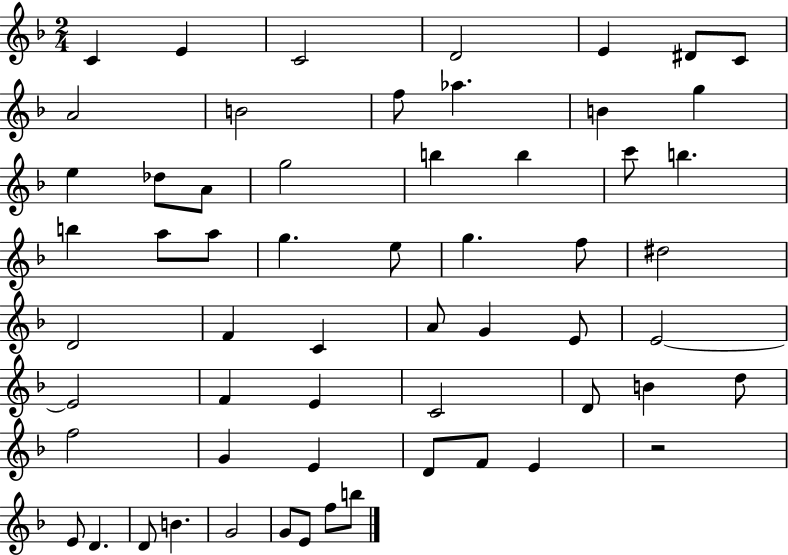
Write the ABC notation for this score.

X:1
T:
M:2/4
L:1/8
K:F
C2 E2 | C4 | D4 | E2 ^D C |
A4 | =B4 | f _a3 | =B2 g2 |
e2 _d A | g4 | =b2 =b2 | c' =b3 |
=b2 a a | g3 e | g3 f | ^d4 |
D4 | F2 C2 | A G2 E | E4- |
E4 | F2 E2 | C4 | D =B2 d |
f4 | G2 E2 | D F E2 | z4 |
E D3 | D =B3 | G4 | G E f =b |]